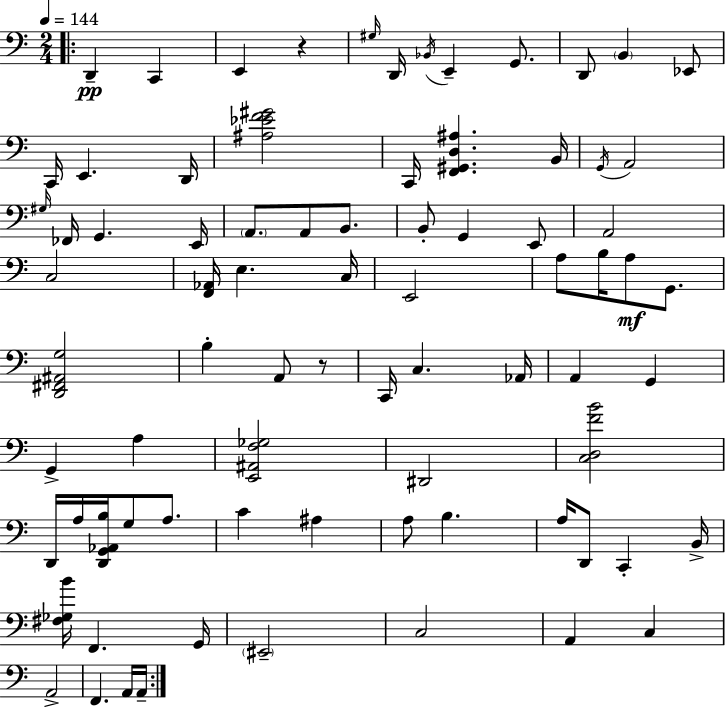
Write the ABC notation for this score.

X:1
T:
M:2/4
L:1/8
Q:1/4=144
K:C clef=bass
|: !pp!!tenuto!D,,2 C,,2 | E,,2 z2 | {^G,/2} D,,/2 {/_B,,/2} !tenuto!E,,2 =G,,3/2 | D,, B,,2 _E,, |
C,,/2 E,,3 D,,/2 | [^A,_EF^G]4 | C,,/2 [F,,^G,,D,^A,]3 B,,/2 | {/G,,/2} A,,4 |
{^G,/2} _F,,/2 =G,,3 E,,/2 | A,,3/2 A,, B,,3/2 | .B,, G,,2 E,, | A,,4 |
C,4 | [F,,_A,,]/2 E,3 C,/2 | E,,4 | A, B,/2 !mf!A, G,,3/2 |
[D,,^F,,^A,,G,]4 | .B,2 A,, z | C,,/2 C,3 _A,,/2 | A,,2 G,,2 |
!accent!G,,2 A,2 | [E,,^A,,F,_G,]4 | ^D,,4 | [C,D,FB]4 |
D,,/2 A,/2 [D,,G,,_A,,B,]/2 G, =A,3/2 | C2 ^A,2 | A, B,3 | A,/2 D,, .C,,2 !accent!B,,/2 |
[^F,_G,B]/2 =F,,3 =G,,/2 | !tenuto!^E,,4 | C,4 | A,,2 C,2 |
!accent!A,,4 | F,,3 A,,/2 !tenuto!A,,/2 :|